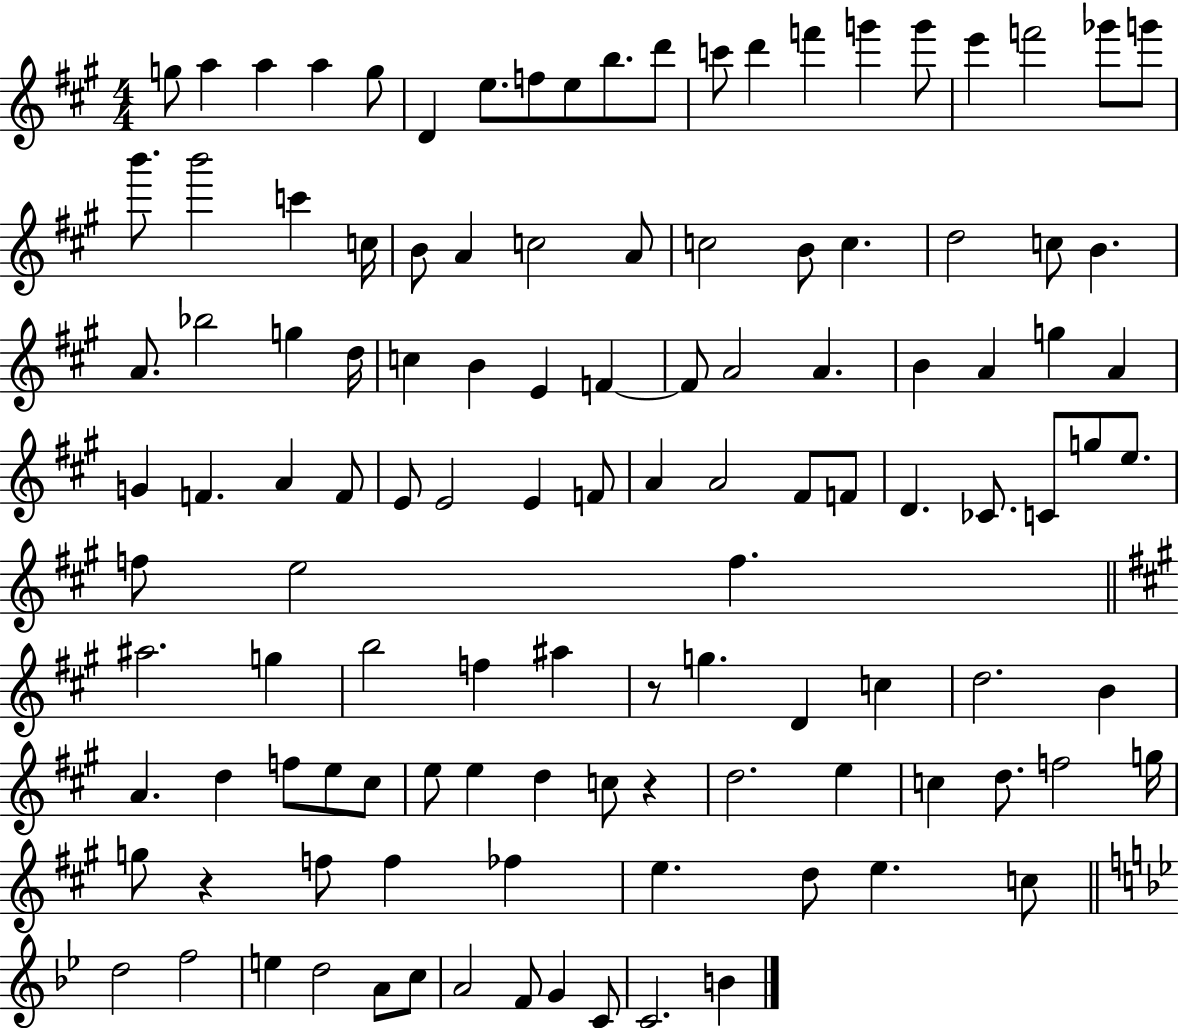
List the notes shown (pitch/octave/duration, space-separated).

G5/e A5/q A5/q A5/q G5/e D4/q E5/e. F5/e E5/e B5/e. D6/e C6/e D6/q F6/q G6/q G6/e E6/q F6/h Gb6/e G6/e B6/e. B6/h C6/q C5/s B4/e A4/q C5/h A4/e C5/h B4/e C5/q. D5/h C5/e B4/q. A4/e. Bb5/h G5/q D5/s C5/q B4/q E4/q F4/q F4/e A4/h A4/q. B4/q A4/q G5/q A4/q G4/q F4/q. A4/q F4/e E4/e E4/h E4/q F4/e A4/q A4/h F#4/e F4/e D4/q. Cb4/e. C4/e G5/e E5/e. F5/e E5/h F5/q. A#5/h. G5/q B5/h F5/q A#5/q R/e G5/q. D4/q C5/q D5/h. B4/q A4/q. D5/q F5/e E5/e C#5/e E5/e E5/q D5/q C5/e R/q D5/h. E5/q C5/q D5/e. F5/h G5/s G5/e R/q F5/e F5/q Fb5/q E5/q. D5/e E5/q. C5/e D5/h F5/h E5/q D5/h A4/e C5/e A4/h F4/e G4/q C4/e C4/h. B4/q